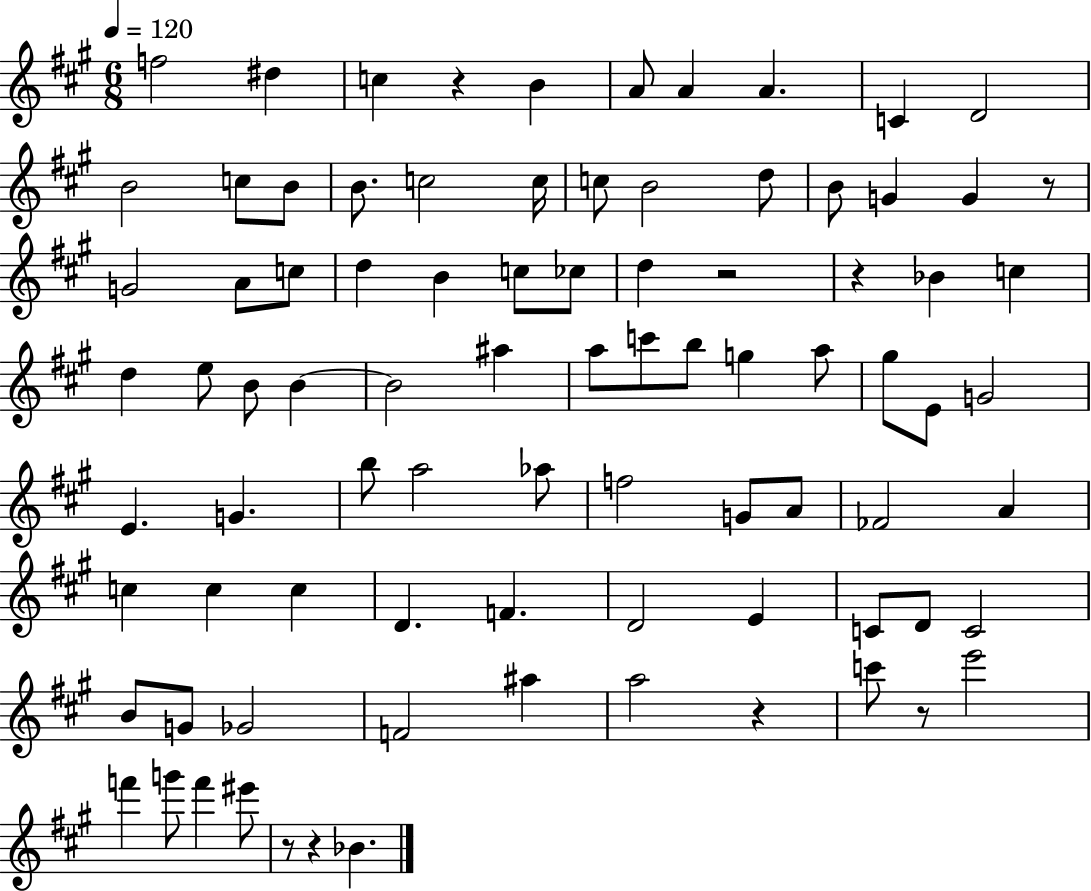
X:1
T:
M:6/8
L:1/8
Q:1/4=120
K:A
=f4 ^d2 | =c2 z2 B2 | A A2 A3 | =C2 D4 |
B4 =c B | B3/2 =c4 =c/2 | =c B4 d | B =G2 =G2 z |
=G4 A =c | d2 B2 =c _c | d2 z4 | z2 _B2 =c2 |
d2 e B B2- | B4 ^a2 | a =c' b =g2 a | g E =G4 |
E3 =G3 | b a4 _a | =f4 =G A | _F4 A2 |
=c2 =c2 =c2 | D3 =F3 | D4 E2 | =C D =C4 |
B =G _G4 | =F4 ^a2 | a4 z2 | =c' z e'4 |
=f'2 =g' =f'2 ^e' | z z2 _B3 |]